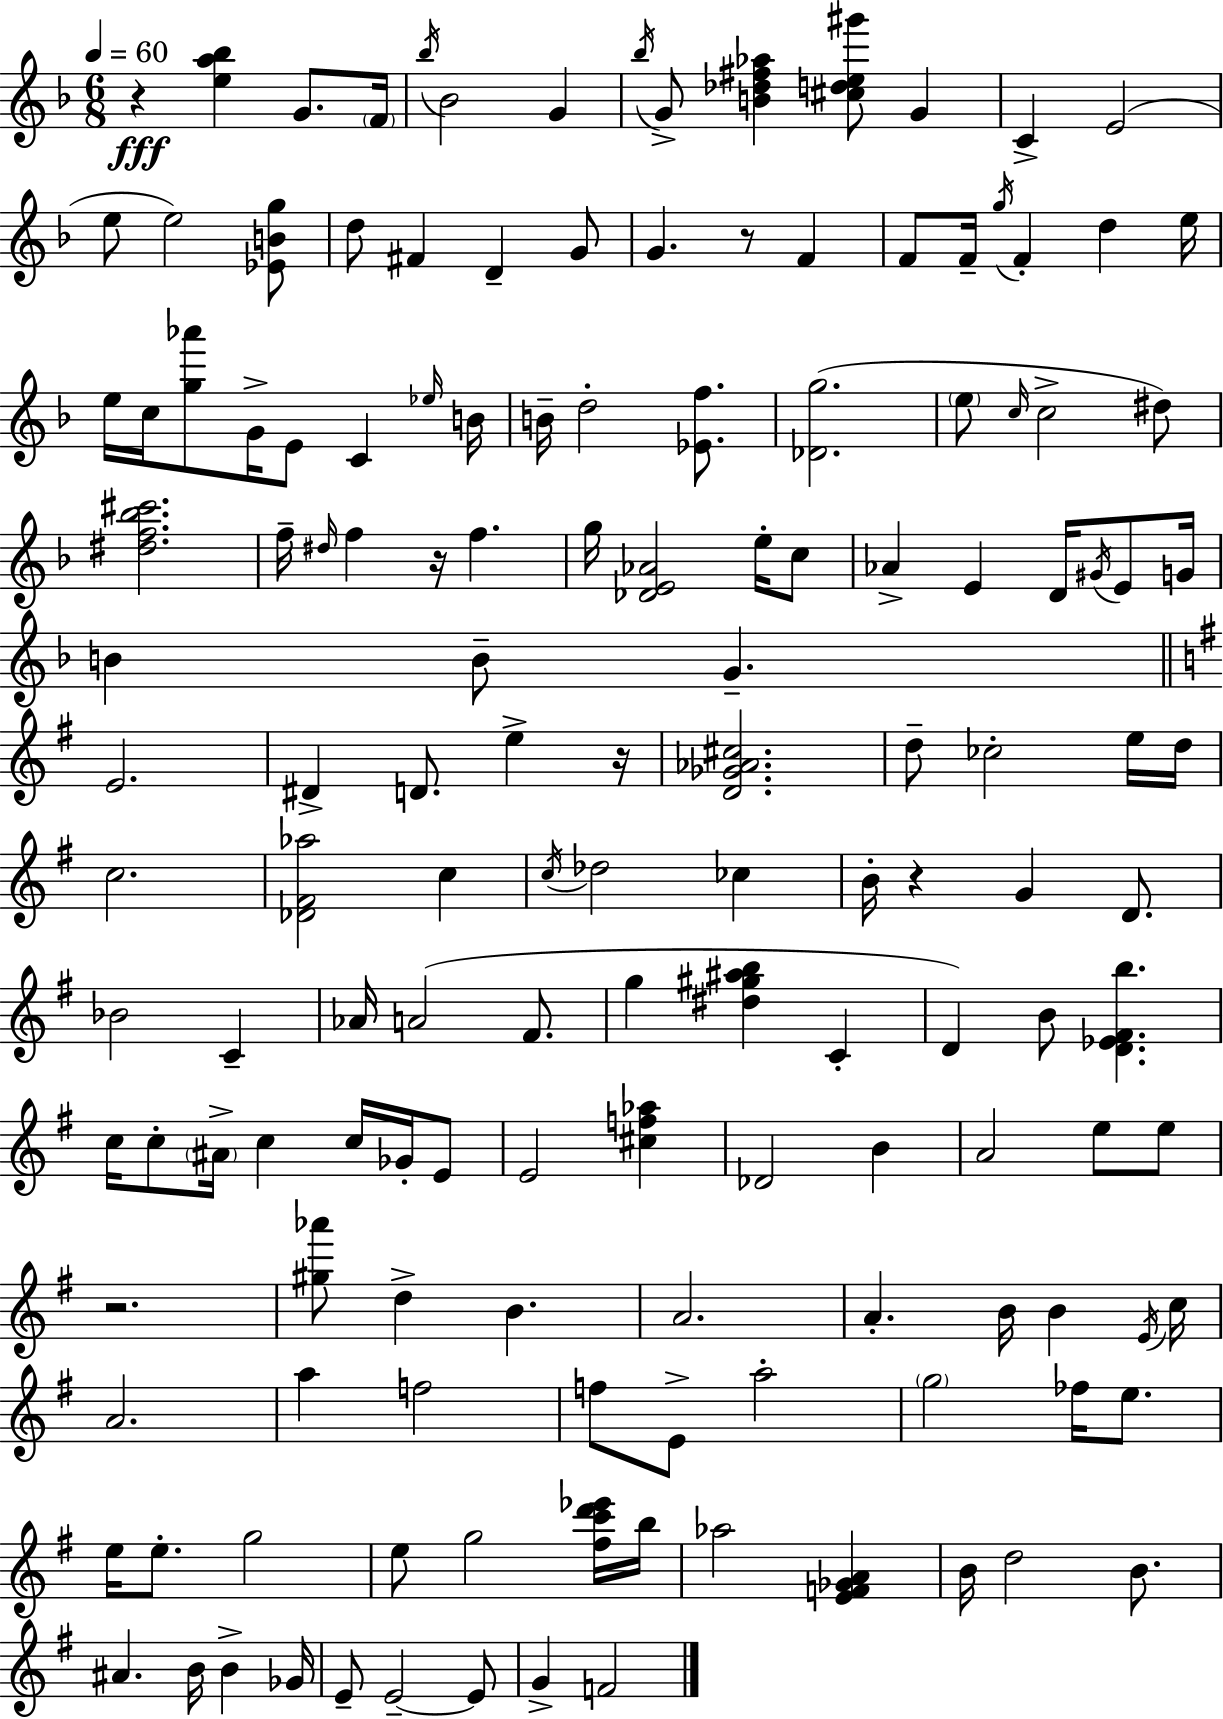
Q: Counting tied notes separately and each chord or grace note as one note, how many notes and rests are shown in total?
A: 150